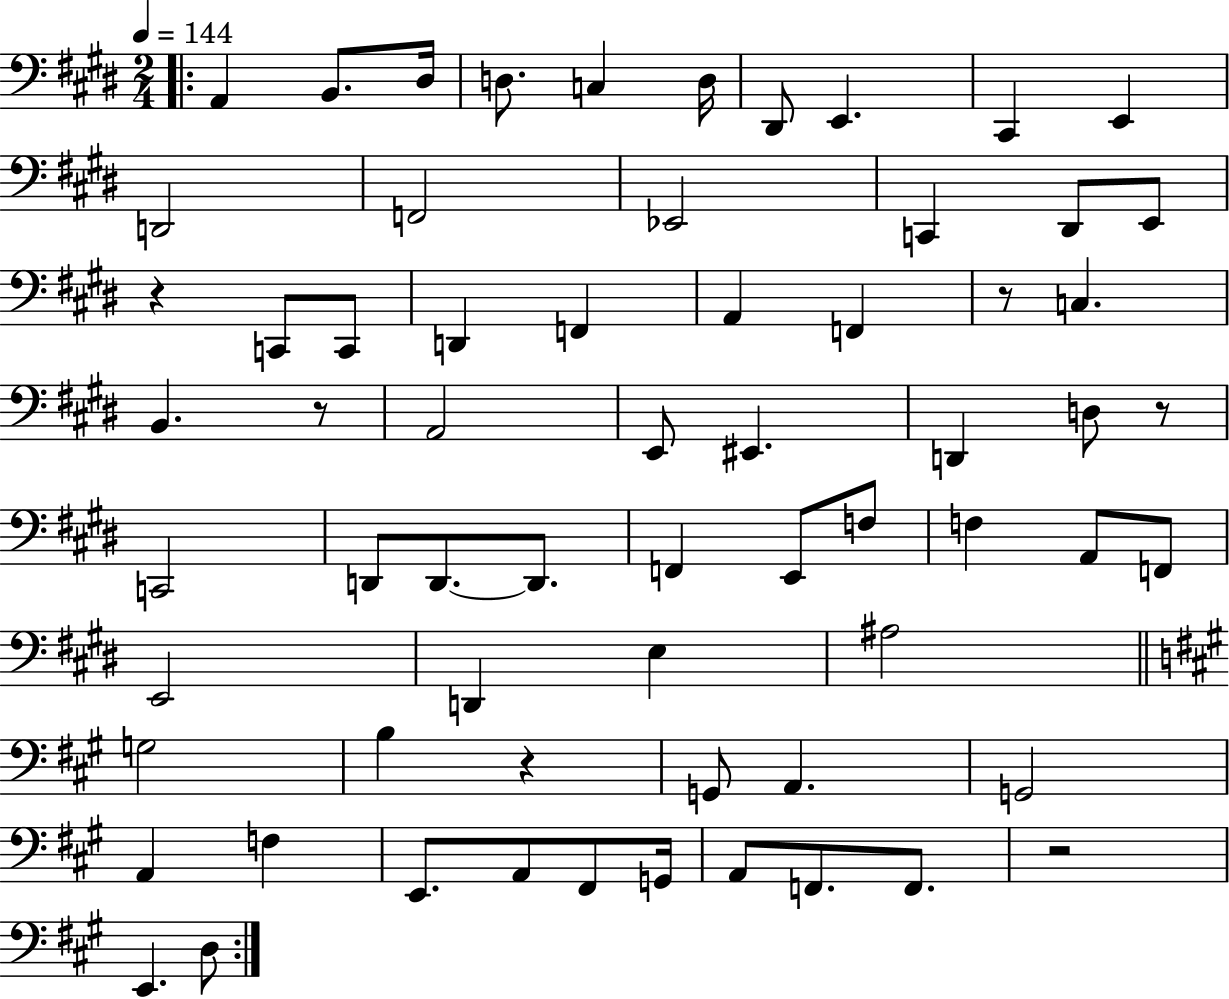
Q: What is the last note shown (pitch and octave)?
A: D3